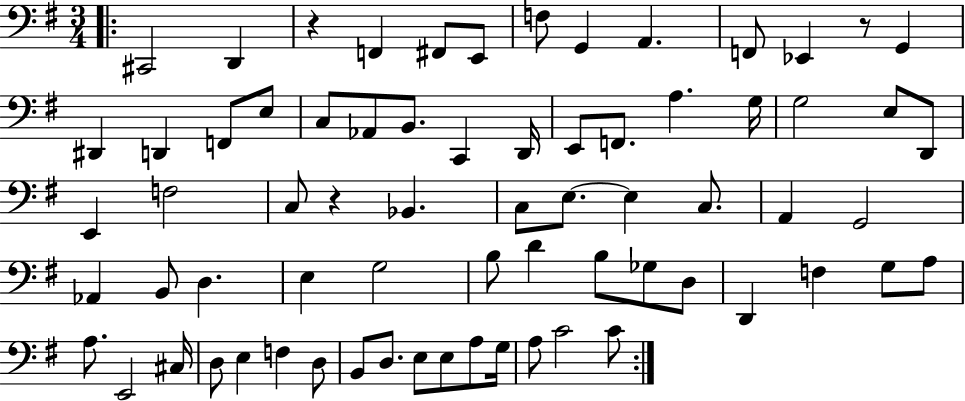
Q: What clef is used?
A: bass